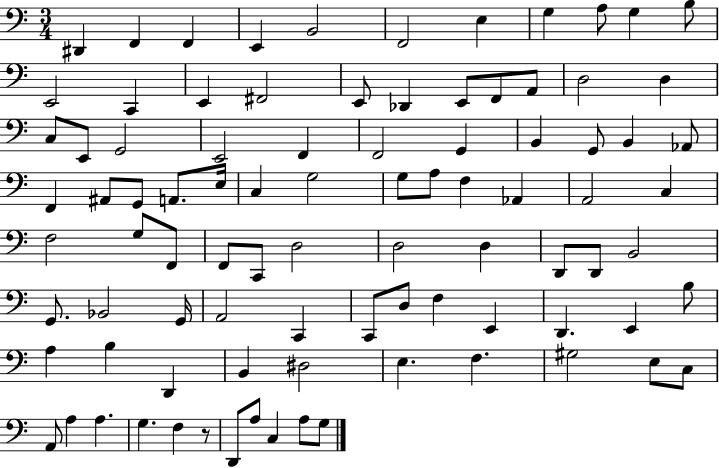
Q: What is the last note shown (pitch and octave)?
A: G3